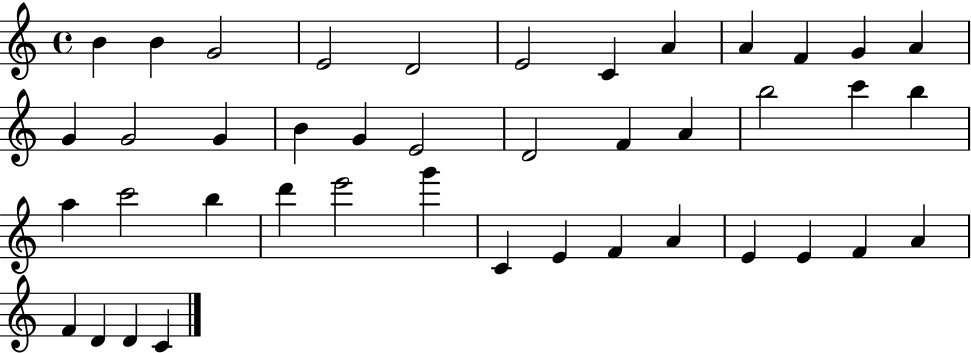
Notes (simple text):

B4/q B4/q G4/h E4/h D4/h E4/h C4/q A4/q A4/q F4/q G4/q A4/q G4/q G4/h G4/q B4/q G4/q E4/h D4/h F4/q A4/q B5/h C6/q B5/q A5/q C6/h B5/q D6/q E6/h G6/q C4/q E4/q F4/q A4/q E4/q E4/q F4/q A4/q F4/q D4/q D4/q C4/q